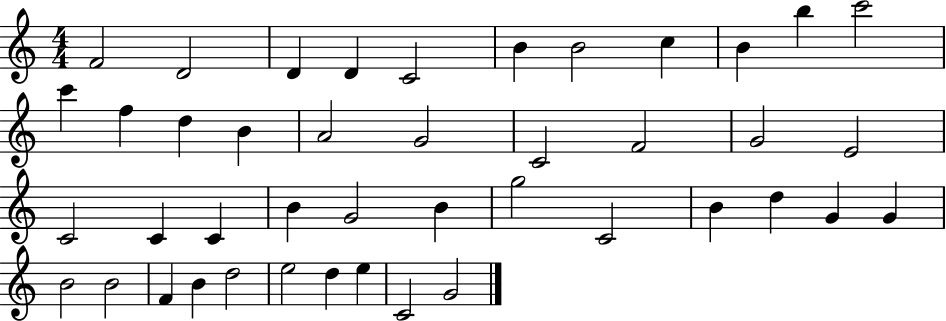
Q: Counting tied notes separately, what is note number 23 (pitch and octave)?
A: C4